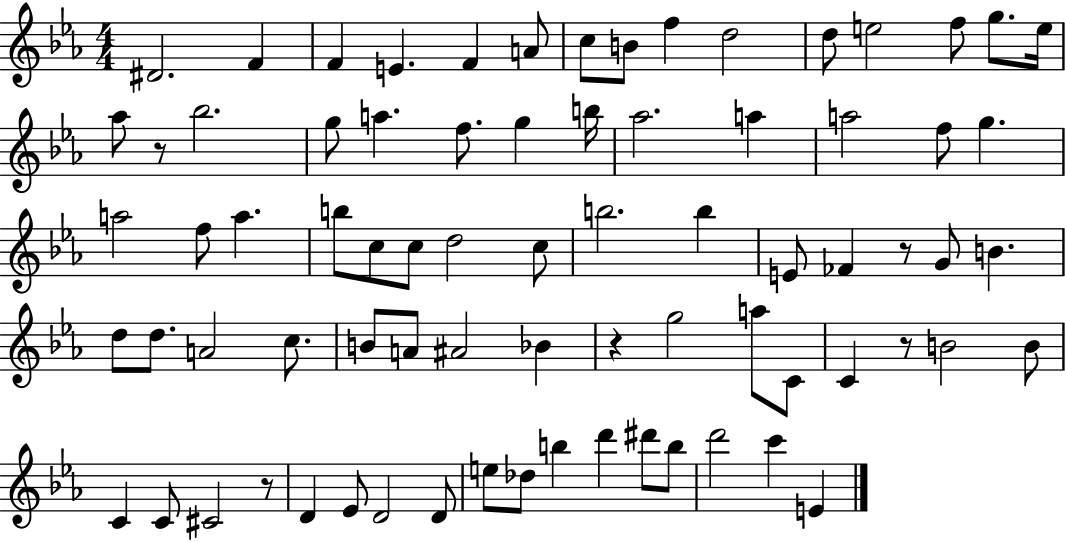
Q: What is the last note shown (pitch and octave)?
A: E4